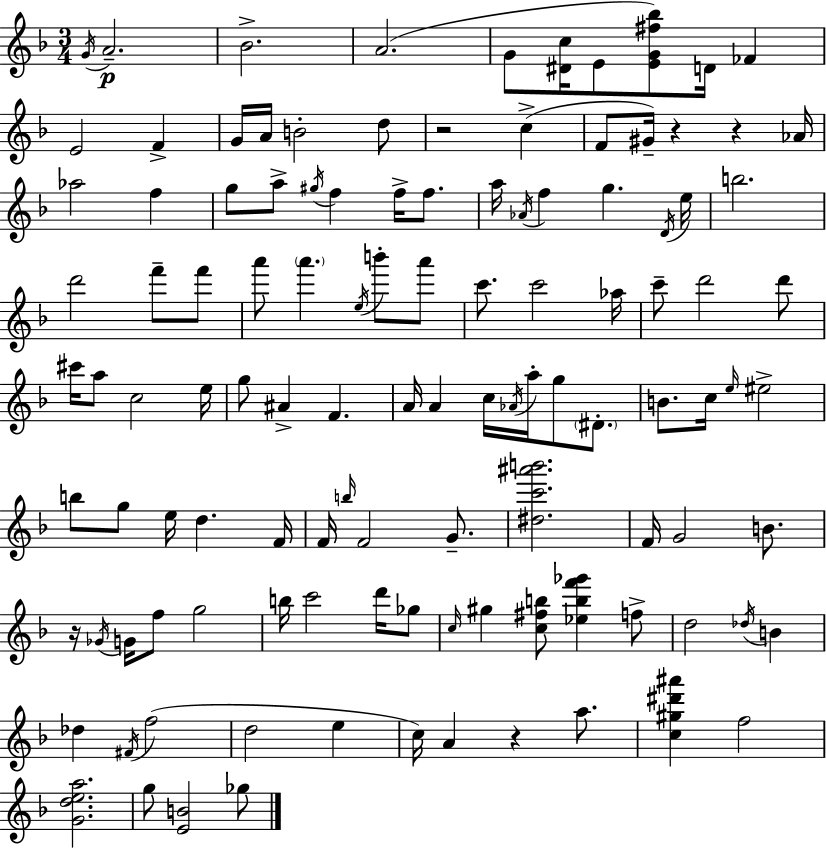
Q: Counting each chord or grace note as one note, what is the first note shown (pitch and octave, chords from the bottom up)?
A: G4